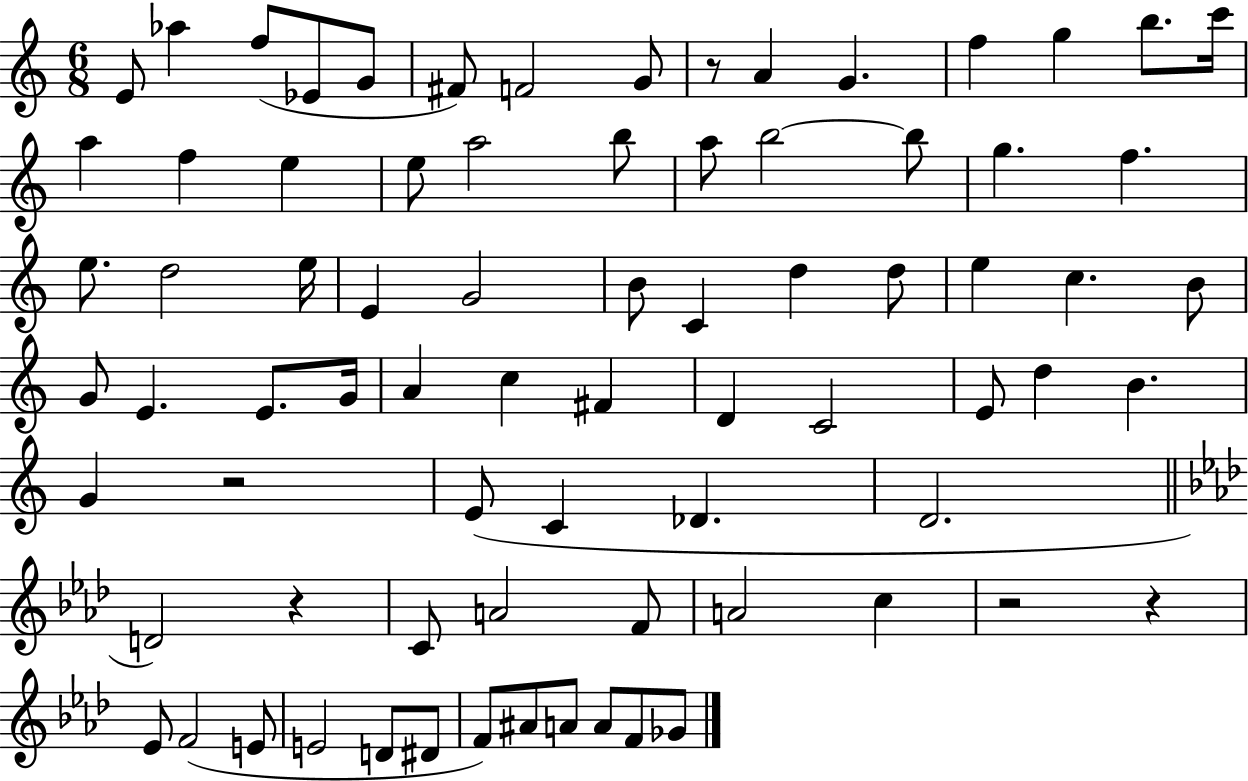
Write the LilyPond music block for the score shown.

{
  \clef treble
  \numericTimeSignature
  \time 6/8
  \key c \major
  e'8 aes''4 f''8( ees'8 g'8 | fis'8) f'2 g'8 | r8 a'4 g'4. | f''4 g''4 b''8. c'''16 | \break a''4 f''4 e''4 | e''8 a''2 b''8 | a''8 b''2~ b''8 | g''4. f''4. | \break e''8. d''2 e''16 | e'4 g'2 | b'8 c'4 d''4 d''8 | e''4 c''4. b'8 | \break g'8 e'4. e'8. g'16 | a'4 c''4 fis'4 | d'4 c'2 | e'8 d''4 b'4. | \break g'4 r2 | e'8( c'4 des'4. | d'2. | \bar "||" \break \key aes \major d'2) r4 | c'8 a'2 f'8 | a'2 c''4 | r2 r4 | \break ees'8 f'2( e'8 | e'2 d'8 dis'8 | f'8) ais'8 a'8 a'8 f'8 ges'8 | \bar "|."
}